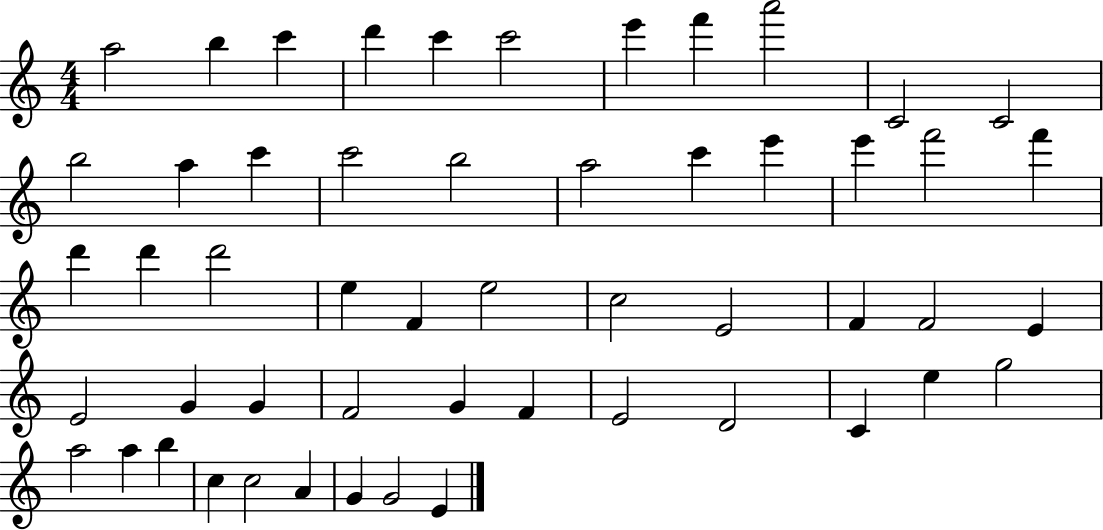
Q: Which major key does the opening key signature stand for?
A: C major